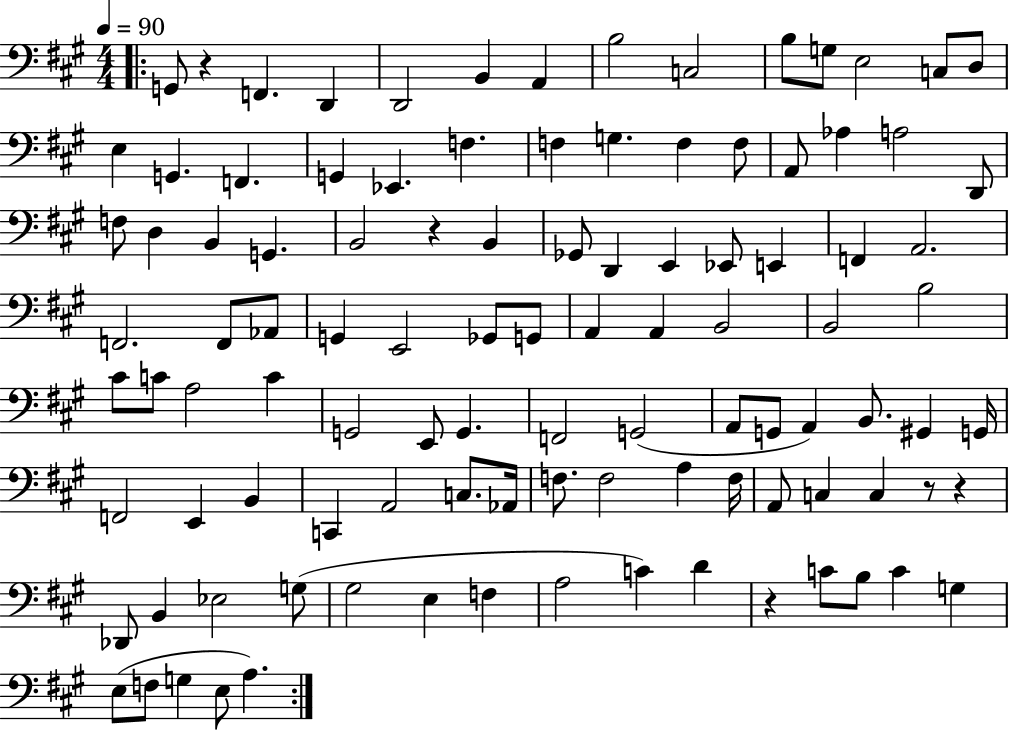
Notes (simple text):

G2/e R/q F2/q. D2/q D2/h B2/q A2/q B3/h C3/h B3/e G3/e E3/h C3/e D3/e E3/q G2/q. F2/q. G2/q Eb2/q. F3/q. F3/q G3/q. F3/q F3/e A2/e Ab3/q A3/h D2/e F3/e D3/q B2/q G2/q. B2/h R/q B2/q Gb2/e D2/q E2/q Eb2/e E2/q F2/q A2/h. F2/h. F2/e Ab2/e G2/q E2/h Gb2/e G2/e A2/q A2/q B2/h B2/h B3/h C#4/e C4/e A3/h C4/q G2/h E2/e G2/q. F2/h G2/h A2/e G2/e A2/q B2/e. G#2/q G2/s F2/h E2/q B2/q C2/q A2/h C3/e. Ab2/s F3/e. F3/h A3/q F3/s A2/e C3/q C3/q R/e R/q Db2/e B2/q Eb3/h G3/e G#3/h E3/q F3/q A3/h C4/q D4/q R/q C4/e B3/e C4/q G3/q E3/e F3/e G3/q E3/e A3/q.